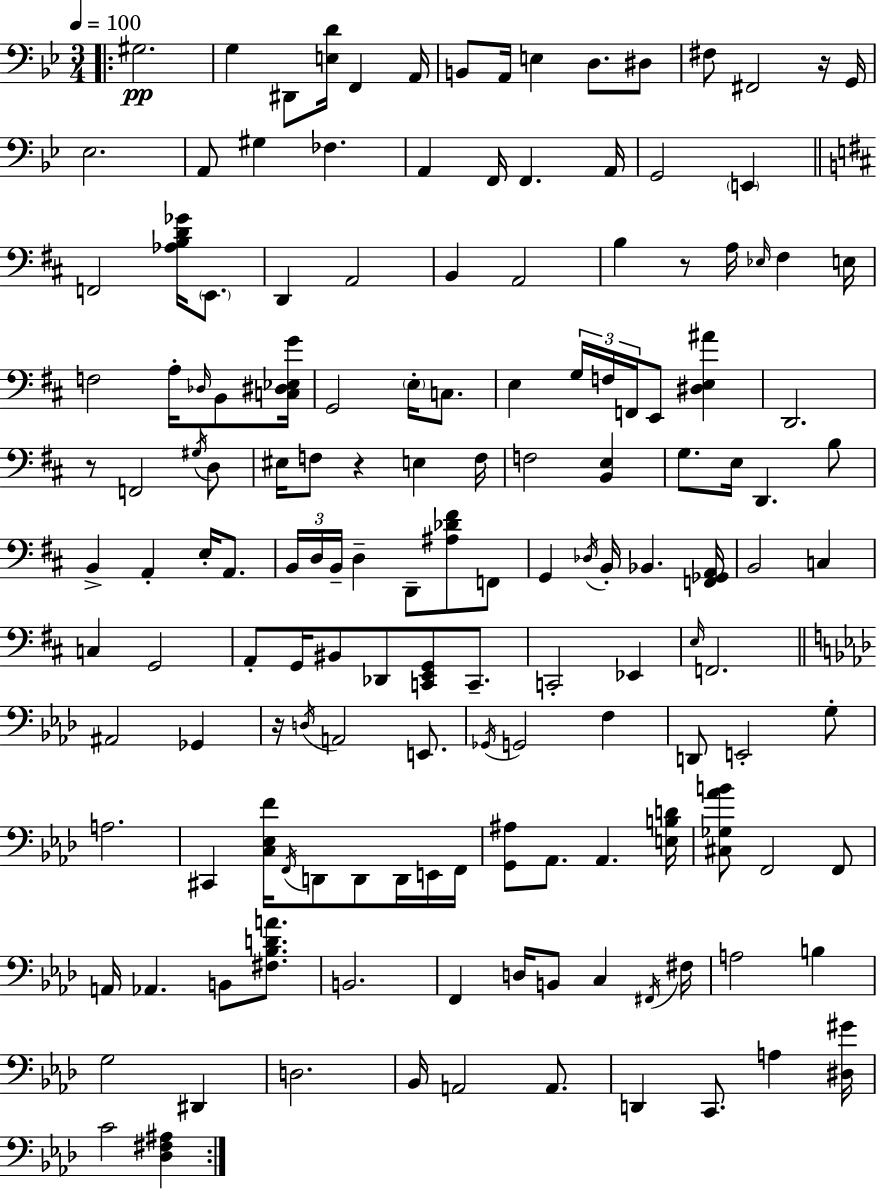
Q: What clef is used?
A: bass